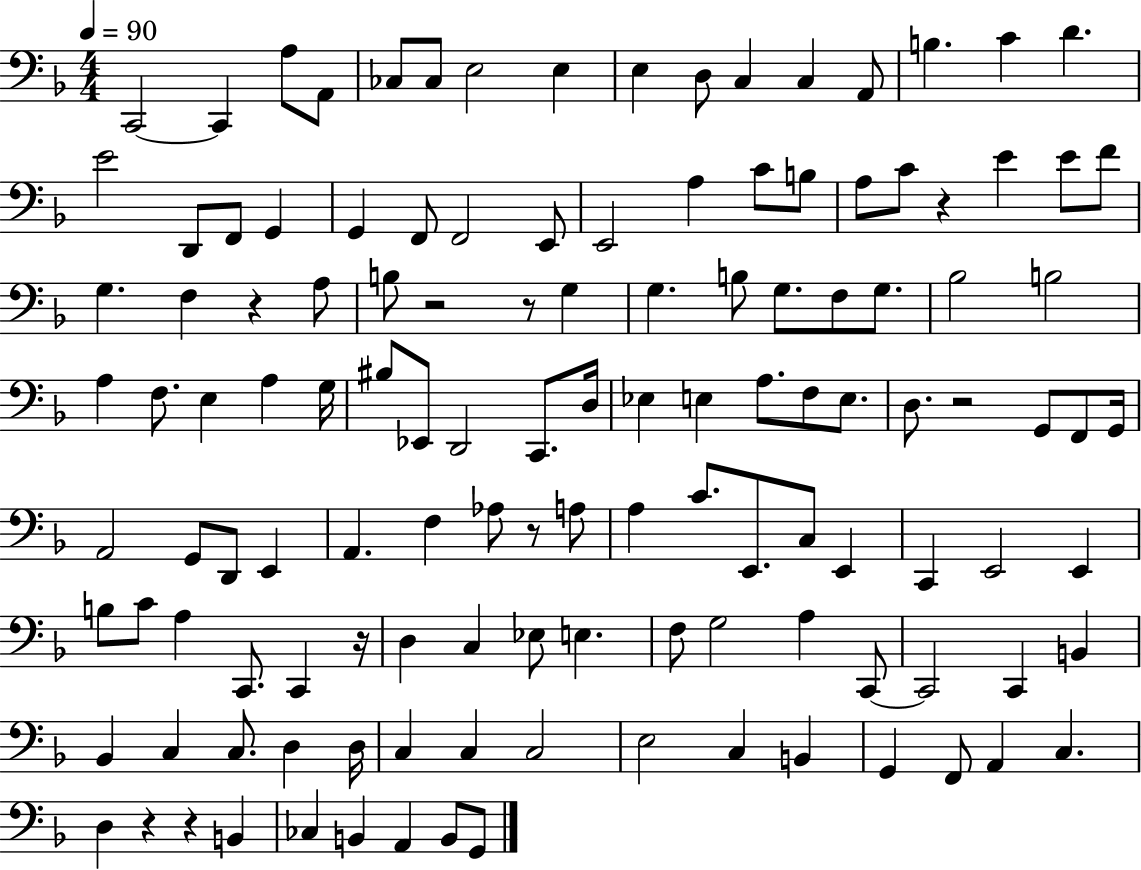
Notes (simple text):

C2/h C2/q A3/e A2/e Cb3/e Cb3/e E3/h E3/q E3/q D3/e C3/q C3/q A2/e B3/q. C4/q D4/q. E4/h D2/e F2/e G2/q G2/q F2/e F2/h E2/e E2/h A3/q C4/e B3/e A3/e C4/e R/q E4/q E4/e F4/e G3/q. F3/q R/q A3/e B3/e R/h R/e G3/q G3/q. B3/e G3/e. F3/e G3/e. Bb3/h B3/h A3/q F3/e. E3/q A3/q G3/s B#3/e Eb2/e D2/h C2/e. D3/s Eb3/q E3/q A3/e. F3/e E3/e. D3/e. R/h G2/e F2/e G2/s A2/h G2/e D2/e E2/q A2/q. F3/q Ab3/e R/e A3/e A3/q C4/e. E2/e. C3/e E2/q C2/q E2/h E2/q B3/e C4/e A3/q C2/e. C2/q R/s D3/q C3/q Eb3/e E3/q. F3/e G3/h A3/q C2/e C2/h C2/q B2/q Bb2/q C3/q C3/e. D3/q D3/s C3/q C3/q C3/h E3/h C3/q B2/q G2/q F2/e A2/q C3/q. D3/q R/q R/q B2/q Cb3/q B2/q A2/q B2/e G2/e